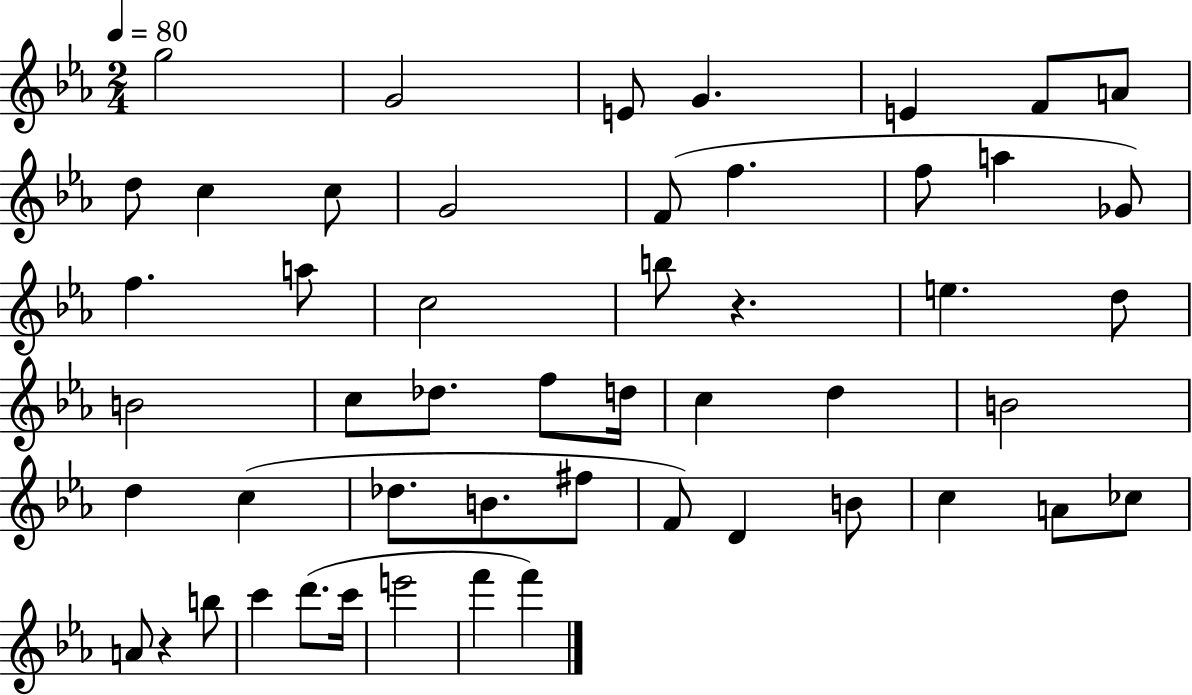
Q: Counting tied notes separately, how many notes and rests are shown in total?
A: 51